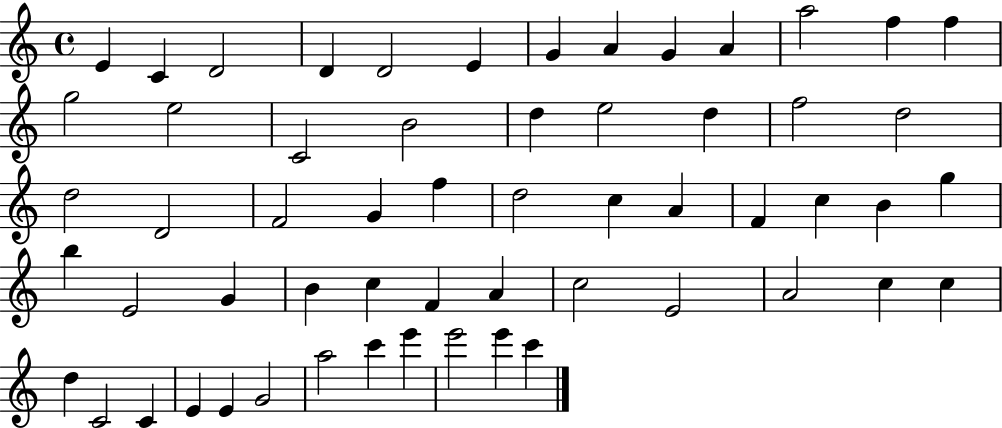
{
  \clef treble
  \time 4/4
  \defaultTimeSignature
  \key c \major
  e'4 c'4 d'2 | d'4 d'2 e'4 | g'4 a'4 g'4 a'4 | a''2 f''4 f''4 | \break g''2 e''2 | c'2 b'2 | d''4 e''2 d''4 | f''2 d''2 | \break d''2 d'2 | f'2 g'4 f''4 | d''2 c''4 a'4 | f'4 c''4 b'4 g''4 | \break b''4 e'2 g'4 | b'4 c''4 f'4 a'4 | c''2 e'2 | a'2 c''4 c''4 | \break d''4 c'2 c'4 | e'4 e'4 g'2 | a''2 c'''4 e'''4 | e'''2 e'''4 c'''4 | \break \bar "|."
}